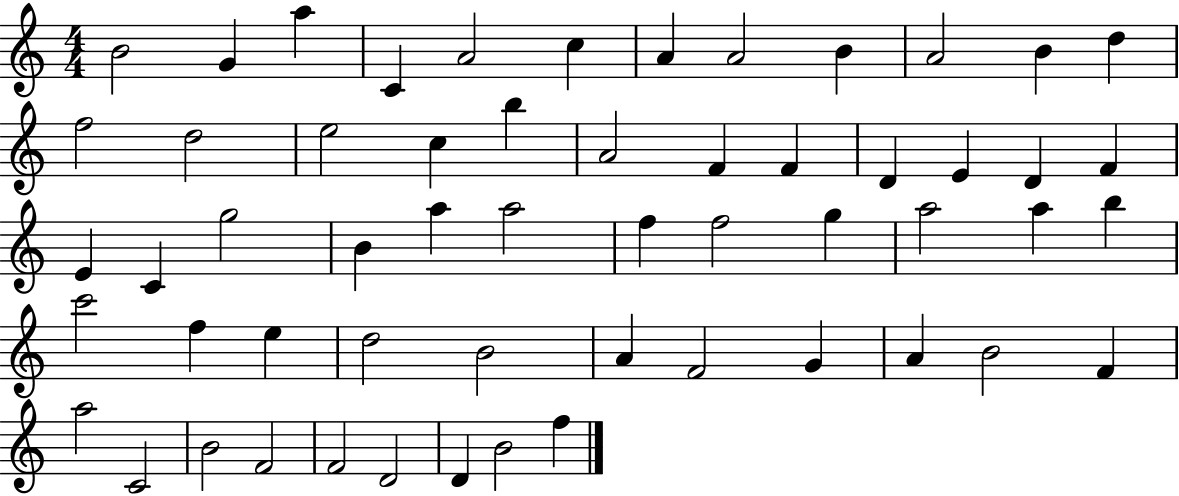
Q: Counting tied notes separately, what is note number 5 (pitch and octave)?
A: A4